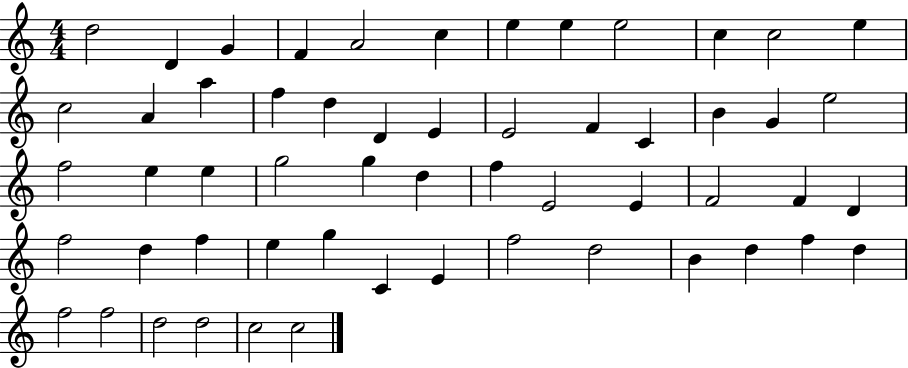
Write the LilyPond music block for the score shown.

{
  \clef treble
  \numericTimeSignature
  \time 4/4
  \key c \major
  d''2 d'4 g'4 | f'4 a'2 c''4 | e''4 e''4 e''2 | c''4 c''2 e''4 | \break c''2 a'4 a''4 | f''4 d''4 d'4 e'4 | e'2 f'4 c'4 | b'4 g'4 e''2 | \break f''2 e''4 e''4 | g''2 g''4 d''4 | f''4 e'2 e'4 | f'2 f'4 d'4 | \break f''2 d''4 f''4 | e''4 g''4 c'4 e'4 | f''2 d''2 | b'4 d''4 f''4 d''4 | \break f''2 f''2 | d''2 d''2 | c''2 c''2 | \bar "|."
}